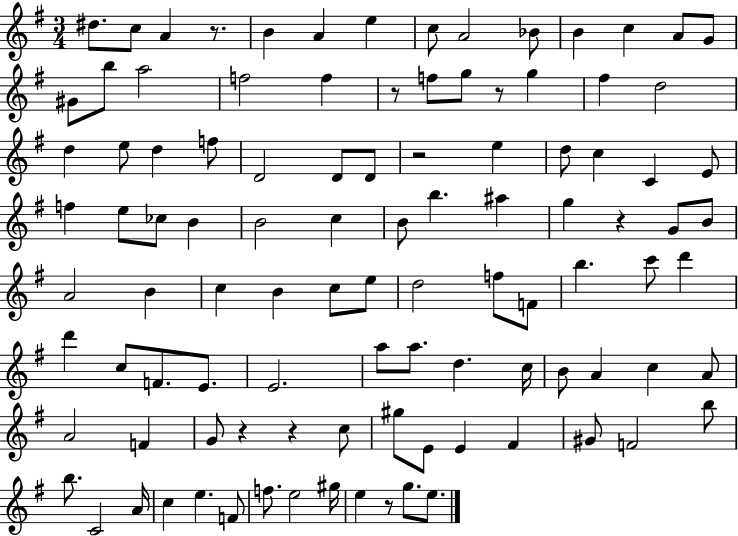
X:1
T:
M:3/4
L:1/8
K:G
^d3/2 c A2 z3/2 | B2 A2 e2 | c A4 _B | B2 c2 A G |
^G b a4 | =f4 =f2 | z =f g z g2 | f2 d4 |
d2 e d2 =f | D4 D D | z4 e2 | d c2 C2 E |
=f2 e _c B2 | B4 c2 | B b3 ^a2 | g2 z2 G B |
A4 B2 | c2 B2 c e | d4 =f =F | b3 c' d'2 |
d'2 c =F3/2 E3/2 | E6 | a a3/2 d3 c/2 | B A2 c2 A |
A4 =F2 | G z2 z2 c | ^g E E2 F2 | ^G =F4 b |
b3/2 C4 A/2 | c2 e3 =F | =f3/2 e4 ^g/2 | e2 z g3/2 e3/2 |]